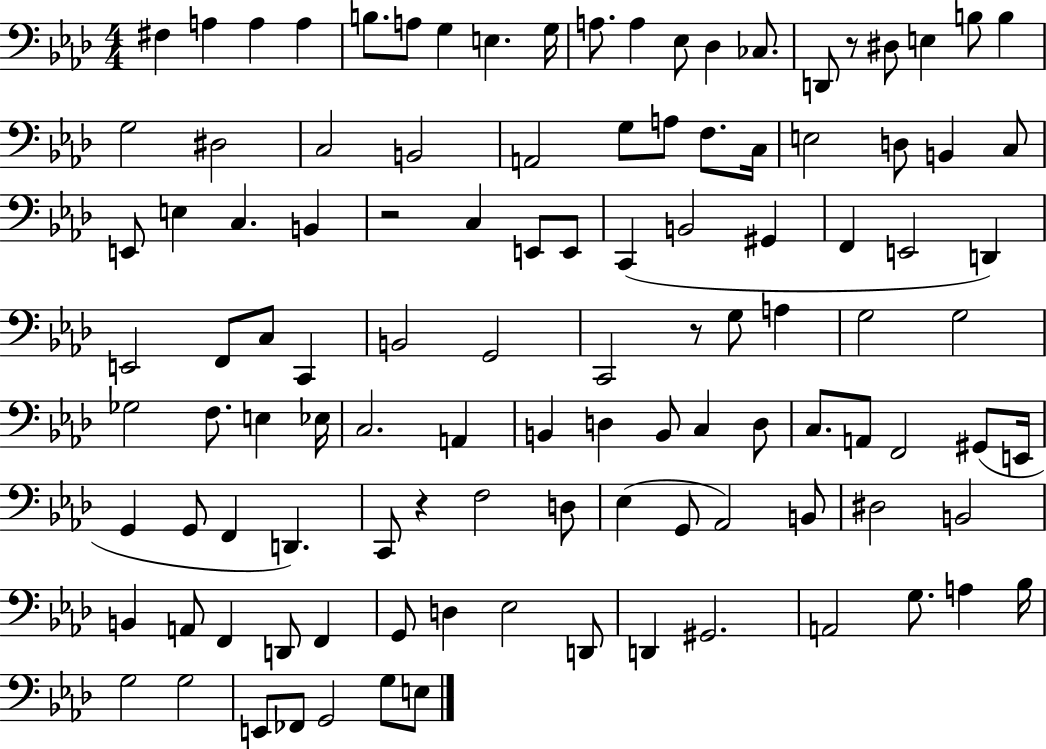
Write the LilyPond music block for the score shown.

{
  \clef bass
  \numericTimeSignature
  \time 4/4
  \key aes \major
  fis4 a4 a4 a4 | b8. a8 g4 e4. g16 | a8. a4 ees8 des4 ces8. | d,8 r8 dis8 e4 b8 b4 | \break g2 dis2 | c2 b,2 | a,2 g8 a8 f8. c16 | e2 d8 b,4 c8 | \break e,8 e4 c4. b,4 | r2 c4 e,8 e,8 | c,4( b,2 gis,4 | f,4 e,2 d,4) | \break e,2 f,8 c8 c,4 | b,2 g,2 | c,2 r8 g8 a4 | g2 g2 | \break ges2 f8. e4 ees16 | c2. a,4 | b,4 d4 b,8 c4 d8 | c8. a,8 f,2 gis,8( e,16 | \break g,4 g,8 f,4 d,4.) | c,8 r4 f2 d8 | ees4( g,8 aes,2) b,8 | dis2 b,2 | \break b,4 a,8 f,4 d,8 f,4 | g,8 d4 ees2 d,8 | d,4 gis,2. | a,2 g8. a4 bes16 | \break g2 g2 | e,8 fes,8 g,2 g8 e8 | \bar "|."
}